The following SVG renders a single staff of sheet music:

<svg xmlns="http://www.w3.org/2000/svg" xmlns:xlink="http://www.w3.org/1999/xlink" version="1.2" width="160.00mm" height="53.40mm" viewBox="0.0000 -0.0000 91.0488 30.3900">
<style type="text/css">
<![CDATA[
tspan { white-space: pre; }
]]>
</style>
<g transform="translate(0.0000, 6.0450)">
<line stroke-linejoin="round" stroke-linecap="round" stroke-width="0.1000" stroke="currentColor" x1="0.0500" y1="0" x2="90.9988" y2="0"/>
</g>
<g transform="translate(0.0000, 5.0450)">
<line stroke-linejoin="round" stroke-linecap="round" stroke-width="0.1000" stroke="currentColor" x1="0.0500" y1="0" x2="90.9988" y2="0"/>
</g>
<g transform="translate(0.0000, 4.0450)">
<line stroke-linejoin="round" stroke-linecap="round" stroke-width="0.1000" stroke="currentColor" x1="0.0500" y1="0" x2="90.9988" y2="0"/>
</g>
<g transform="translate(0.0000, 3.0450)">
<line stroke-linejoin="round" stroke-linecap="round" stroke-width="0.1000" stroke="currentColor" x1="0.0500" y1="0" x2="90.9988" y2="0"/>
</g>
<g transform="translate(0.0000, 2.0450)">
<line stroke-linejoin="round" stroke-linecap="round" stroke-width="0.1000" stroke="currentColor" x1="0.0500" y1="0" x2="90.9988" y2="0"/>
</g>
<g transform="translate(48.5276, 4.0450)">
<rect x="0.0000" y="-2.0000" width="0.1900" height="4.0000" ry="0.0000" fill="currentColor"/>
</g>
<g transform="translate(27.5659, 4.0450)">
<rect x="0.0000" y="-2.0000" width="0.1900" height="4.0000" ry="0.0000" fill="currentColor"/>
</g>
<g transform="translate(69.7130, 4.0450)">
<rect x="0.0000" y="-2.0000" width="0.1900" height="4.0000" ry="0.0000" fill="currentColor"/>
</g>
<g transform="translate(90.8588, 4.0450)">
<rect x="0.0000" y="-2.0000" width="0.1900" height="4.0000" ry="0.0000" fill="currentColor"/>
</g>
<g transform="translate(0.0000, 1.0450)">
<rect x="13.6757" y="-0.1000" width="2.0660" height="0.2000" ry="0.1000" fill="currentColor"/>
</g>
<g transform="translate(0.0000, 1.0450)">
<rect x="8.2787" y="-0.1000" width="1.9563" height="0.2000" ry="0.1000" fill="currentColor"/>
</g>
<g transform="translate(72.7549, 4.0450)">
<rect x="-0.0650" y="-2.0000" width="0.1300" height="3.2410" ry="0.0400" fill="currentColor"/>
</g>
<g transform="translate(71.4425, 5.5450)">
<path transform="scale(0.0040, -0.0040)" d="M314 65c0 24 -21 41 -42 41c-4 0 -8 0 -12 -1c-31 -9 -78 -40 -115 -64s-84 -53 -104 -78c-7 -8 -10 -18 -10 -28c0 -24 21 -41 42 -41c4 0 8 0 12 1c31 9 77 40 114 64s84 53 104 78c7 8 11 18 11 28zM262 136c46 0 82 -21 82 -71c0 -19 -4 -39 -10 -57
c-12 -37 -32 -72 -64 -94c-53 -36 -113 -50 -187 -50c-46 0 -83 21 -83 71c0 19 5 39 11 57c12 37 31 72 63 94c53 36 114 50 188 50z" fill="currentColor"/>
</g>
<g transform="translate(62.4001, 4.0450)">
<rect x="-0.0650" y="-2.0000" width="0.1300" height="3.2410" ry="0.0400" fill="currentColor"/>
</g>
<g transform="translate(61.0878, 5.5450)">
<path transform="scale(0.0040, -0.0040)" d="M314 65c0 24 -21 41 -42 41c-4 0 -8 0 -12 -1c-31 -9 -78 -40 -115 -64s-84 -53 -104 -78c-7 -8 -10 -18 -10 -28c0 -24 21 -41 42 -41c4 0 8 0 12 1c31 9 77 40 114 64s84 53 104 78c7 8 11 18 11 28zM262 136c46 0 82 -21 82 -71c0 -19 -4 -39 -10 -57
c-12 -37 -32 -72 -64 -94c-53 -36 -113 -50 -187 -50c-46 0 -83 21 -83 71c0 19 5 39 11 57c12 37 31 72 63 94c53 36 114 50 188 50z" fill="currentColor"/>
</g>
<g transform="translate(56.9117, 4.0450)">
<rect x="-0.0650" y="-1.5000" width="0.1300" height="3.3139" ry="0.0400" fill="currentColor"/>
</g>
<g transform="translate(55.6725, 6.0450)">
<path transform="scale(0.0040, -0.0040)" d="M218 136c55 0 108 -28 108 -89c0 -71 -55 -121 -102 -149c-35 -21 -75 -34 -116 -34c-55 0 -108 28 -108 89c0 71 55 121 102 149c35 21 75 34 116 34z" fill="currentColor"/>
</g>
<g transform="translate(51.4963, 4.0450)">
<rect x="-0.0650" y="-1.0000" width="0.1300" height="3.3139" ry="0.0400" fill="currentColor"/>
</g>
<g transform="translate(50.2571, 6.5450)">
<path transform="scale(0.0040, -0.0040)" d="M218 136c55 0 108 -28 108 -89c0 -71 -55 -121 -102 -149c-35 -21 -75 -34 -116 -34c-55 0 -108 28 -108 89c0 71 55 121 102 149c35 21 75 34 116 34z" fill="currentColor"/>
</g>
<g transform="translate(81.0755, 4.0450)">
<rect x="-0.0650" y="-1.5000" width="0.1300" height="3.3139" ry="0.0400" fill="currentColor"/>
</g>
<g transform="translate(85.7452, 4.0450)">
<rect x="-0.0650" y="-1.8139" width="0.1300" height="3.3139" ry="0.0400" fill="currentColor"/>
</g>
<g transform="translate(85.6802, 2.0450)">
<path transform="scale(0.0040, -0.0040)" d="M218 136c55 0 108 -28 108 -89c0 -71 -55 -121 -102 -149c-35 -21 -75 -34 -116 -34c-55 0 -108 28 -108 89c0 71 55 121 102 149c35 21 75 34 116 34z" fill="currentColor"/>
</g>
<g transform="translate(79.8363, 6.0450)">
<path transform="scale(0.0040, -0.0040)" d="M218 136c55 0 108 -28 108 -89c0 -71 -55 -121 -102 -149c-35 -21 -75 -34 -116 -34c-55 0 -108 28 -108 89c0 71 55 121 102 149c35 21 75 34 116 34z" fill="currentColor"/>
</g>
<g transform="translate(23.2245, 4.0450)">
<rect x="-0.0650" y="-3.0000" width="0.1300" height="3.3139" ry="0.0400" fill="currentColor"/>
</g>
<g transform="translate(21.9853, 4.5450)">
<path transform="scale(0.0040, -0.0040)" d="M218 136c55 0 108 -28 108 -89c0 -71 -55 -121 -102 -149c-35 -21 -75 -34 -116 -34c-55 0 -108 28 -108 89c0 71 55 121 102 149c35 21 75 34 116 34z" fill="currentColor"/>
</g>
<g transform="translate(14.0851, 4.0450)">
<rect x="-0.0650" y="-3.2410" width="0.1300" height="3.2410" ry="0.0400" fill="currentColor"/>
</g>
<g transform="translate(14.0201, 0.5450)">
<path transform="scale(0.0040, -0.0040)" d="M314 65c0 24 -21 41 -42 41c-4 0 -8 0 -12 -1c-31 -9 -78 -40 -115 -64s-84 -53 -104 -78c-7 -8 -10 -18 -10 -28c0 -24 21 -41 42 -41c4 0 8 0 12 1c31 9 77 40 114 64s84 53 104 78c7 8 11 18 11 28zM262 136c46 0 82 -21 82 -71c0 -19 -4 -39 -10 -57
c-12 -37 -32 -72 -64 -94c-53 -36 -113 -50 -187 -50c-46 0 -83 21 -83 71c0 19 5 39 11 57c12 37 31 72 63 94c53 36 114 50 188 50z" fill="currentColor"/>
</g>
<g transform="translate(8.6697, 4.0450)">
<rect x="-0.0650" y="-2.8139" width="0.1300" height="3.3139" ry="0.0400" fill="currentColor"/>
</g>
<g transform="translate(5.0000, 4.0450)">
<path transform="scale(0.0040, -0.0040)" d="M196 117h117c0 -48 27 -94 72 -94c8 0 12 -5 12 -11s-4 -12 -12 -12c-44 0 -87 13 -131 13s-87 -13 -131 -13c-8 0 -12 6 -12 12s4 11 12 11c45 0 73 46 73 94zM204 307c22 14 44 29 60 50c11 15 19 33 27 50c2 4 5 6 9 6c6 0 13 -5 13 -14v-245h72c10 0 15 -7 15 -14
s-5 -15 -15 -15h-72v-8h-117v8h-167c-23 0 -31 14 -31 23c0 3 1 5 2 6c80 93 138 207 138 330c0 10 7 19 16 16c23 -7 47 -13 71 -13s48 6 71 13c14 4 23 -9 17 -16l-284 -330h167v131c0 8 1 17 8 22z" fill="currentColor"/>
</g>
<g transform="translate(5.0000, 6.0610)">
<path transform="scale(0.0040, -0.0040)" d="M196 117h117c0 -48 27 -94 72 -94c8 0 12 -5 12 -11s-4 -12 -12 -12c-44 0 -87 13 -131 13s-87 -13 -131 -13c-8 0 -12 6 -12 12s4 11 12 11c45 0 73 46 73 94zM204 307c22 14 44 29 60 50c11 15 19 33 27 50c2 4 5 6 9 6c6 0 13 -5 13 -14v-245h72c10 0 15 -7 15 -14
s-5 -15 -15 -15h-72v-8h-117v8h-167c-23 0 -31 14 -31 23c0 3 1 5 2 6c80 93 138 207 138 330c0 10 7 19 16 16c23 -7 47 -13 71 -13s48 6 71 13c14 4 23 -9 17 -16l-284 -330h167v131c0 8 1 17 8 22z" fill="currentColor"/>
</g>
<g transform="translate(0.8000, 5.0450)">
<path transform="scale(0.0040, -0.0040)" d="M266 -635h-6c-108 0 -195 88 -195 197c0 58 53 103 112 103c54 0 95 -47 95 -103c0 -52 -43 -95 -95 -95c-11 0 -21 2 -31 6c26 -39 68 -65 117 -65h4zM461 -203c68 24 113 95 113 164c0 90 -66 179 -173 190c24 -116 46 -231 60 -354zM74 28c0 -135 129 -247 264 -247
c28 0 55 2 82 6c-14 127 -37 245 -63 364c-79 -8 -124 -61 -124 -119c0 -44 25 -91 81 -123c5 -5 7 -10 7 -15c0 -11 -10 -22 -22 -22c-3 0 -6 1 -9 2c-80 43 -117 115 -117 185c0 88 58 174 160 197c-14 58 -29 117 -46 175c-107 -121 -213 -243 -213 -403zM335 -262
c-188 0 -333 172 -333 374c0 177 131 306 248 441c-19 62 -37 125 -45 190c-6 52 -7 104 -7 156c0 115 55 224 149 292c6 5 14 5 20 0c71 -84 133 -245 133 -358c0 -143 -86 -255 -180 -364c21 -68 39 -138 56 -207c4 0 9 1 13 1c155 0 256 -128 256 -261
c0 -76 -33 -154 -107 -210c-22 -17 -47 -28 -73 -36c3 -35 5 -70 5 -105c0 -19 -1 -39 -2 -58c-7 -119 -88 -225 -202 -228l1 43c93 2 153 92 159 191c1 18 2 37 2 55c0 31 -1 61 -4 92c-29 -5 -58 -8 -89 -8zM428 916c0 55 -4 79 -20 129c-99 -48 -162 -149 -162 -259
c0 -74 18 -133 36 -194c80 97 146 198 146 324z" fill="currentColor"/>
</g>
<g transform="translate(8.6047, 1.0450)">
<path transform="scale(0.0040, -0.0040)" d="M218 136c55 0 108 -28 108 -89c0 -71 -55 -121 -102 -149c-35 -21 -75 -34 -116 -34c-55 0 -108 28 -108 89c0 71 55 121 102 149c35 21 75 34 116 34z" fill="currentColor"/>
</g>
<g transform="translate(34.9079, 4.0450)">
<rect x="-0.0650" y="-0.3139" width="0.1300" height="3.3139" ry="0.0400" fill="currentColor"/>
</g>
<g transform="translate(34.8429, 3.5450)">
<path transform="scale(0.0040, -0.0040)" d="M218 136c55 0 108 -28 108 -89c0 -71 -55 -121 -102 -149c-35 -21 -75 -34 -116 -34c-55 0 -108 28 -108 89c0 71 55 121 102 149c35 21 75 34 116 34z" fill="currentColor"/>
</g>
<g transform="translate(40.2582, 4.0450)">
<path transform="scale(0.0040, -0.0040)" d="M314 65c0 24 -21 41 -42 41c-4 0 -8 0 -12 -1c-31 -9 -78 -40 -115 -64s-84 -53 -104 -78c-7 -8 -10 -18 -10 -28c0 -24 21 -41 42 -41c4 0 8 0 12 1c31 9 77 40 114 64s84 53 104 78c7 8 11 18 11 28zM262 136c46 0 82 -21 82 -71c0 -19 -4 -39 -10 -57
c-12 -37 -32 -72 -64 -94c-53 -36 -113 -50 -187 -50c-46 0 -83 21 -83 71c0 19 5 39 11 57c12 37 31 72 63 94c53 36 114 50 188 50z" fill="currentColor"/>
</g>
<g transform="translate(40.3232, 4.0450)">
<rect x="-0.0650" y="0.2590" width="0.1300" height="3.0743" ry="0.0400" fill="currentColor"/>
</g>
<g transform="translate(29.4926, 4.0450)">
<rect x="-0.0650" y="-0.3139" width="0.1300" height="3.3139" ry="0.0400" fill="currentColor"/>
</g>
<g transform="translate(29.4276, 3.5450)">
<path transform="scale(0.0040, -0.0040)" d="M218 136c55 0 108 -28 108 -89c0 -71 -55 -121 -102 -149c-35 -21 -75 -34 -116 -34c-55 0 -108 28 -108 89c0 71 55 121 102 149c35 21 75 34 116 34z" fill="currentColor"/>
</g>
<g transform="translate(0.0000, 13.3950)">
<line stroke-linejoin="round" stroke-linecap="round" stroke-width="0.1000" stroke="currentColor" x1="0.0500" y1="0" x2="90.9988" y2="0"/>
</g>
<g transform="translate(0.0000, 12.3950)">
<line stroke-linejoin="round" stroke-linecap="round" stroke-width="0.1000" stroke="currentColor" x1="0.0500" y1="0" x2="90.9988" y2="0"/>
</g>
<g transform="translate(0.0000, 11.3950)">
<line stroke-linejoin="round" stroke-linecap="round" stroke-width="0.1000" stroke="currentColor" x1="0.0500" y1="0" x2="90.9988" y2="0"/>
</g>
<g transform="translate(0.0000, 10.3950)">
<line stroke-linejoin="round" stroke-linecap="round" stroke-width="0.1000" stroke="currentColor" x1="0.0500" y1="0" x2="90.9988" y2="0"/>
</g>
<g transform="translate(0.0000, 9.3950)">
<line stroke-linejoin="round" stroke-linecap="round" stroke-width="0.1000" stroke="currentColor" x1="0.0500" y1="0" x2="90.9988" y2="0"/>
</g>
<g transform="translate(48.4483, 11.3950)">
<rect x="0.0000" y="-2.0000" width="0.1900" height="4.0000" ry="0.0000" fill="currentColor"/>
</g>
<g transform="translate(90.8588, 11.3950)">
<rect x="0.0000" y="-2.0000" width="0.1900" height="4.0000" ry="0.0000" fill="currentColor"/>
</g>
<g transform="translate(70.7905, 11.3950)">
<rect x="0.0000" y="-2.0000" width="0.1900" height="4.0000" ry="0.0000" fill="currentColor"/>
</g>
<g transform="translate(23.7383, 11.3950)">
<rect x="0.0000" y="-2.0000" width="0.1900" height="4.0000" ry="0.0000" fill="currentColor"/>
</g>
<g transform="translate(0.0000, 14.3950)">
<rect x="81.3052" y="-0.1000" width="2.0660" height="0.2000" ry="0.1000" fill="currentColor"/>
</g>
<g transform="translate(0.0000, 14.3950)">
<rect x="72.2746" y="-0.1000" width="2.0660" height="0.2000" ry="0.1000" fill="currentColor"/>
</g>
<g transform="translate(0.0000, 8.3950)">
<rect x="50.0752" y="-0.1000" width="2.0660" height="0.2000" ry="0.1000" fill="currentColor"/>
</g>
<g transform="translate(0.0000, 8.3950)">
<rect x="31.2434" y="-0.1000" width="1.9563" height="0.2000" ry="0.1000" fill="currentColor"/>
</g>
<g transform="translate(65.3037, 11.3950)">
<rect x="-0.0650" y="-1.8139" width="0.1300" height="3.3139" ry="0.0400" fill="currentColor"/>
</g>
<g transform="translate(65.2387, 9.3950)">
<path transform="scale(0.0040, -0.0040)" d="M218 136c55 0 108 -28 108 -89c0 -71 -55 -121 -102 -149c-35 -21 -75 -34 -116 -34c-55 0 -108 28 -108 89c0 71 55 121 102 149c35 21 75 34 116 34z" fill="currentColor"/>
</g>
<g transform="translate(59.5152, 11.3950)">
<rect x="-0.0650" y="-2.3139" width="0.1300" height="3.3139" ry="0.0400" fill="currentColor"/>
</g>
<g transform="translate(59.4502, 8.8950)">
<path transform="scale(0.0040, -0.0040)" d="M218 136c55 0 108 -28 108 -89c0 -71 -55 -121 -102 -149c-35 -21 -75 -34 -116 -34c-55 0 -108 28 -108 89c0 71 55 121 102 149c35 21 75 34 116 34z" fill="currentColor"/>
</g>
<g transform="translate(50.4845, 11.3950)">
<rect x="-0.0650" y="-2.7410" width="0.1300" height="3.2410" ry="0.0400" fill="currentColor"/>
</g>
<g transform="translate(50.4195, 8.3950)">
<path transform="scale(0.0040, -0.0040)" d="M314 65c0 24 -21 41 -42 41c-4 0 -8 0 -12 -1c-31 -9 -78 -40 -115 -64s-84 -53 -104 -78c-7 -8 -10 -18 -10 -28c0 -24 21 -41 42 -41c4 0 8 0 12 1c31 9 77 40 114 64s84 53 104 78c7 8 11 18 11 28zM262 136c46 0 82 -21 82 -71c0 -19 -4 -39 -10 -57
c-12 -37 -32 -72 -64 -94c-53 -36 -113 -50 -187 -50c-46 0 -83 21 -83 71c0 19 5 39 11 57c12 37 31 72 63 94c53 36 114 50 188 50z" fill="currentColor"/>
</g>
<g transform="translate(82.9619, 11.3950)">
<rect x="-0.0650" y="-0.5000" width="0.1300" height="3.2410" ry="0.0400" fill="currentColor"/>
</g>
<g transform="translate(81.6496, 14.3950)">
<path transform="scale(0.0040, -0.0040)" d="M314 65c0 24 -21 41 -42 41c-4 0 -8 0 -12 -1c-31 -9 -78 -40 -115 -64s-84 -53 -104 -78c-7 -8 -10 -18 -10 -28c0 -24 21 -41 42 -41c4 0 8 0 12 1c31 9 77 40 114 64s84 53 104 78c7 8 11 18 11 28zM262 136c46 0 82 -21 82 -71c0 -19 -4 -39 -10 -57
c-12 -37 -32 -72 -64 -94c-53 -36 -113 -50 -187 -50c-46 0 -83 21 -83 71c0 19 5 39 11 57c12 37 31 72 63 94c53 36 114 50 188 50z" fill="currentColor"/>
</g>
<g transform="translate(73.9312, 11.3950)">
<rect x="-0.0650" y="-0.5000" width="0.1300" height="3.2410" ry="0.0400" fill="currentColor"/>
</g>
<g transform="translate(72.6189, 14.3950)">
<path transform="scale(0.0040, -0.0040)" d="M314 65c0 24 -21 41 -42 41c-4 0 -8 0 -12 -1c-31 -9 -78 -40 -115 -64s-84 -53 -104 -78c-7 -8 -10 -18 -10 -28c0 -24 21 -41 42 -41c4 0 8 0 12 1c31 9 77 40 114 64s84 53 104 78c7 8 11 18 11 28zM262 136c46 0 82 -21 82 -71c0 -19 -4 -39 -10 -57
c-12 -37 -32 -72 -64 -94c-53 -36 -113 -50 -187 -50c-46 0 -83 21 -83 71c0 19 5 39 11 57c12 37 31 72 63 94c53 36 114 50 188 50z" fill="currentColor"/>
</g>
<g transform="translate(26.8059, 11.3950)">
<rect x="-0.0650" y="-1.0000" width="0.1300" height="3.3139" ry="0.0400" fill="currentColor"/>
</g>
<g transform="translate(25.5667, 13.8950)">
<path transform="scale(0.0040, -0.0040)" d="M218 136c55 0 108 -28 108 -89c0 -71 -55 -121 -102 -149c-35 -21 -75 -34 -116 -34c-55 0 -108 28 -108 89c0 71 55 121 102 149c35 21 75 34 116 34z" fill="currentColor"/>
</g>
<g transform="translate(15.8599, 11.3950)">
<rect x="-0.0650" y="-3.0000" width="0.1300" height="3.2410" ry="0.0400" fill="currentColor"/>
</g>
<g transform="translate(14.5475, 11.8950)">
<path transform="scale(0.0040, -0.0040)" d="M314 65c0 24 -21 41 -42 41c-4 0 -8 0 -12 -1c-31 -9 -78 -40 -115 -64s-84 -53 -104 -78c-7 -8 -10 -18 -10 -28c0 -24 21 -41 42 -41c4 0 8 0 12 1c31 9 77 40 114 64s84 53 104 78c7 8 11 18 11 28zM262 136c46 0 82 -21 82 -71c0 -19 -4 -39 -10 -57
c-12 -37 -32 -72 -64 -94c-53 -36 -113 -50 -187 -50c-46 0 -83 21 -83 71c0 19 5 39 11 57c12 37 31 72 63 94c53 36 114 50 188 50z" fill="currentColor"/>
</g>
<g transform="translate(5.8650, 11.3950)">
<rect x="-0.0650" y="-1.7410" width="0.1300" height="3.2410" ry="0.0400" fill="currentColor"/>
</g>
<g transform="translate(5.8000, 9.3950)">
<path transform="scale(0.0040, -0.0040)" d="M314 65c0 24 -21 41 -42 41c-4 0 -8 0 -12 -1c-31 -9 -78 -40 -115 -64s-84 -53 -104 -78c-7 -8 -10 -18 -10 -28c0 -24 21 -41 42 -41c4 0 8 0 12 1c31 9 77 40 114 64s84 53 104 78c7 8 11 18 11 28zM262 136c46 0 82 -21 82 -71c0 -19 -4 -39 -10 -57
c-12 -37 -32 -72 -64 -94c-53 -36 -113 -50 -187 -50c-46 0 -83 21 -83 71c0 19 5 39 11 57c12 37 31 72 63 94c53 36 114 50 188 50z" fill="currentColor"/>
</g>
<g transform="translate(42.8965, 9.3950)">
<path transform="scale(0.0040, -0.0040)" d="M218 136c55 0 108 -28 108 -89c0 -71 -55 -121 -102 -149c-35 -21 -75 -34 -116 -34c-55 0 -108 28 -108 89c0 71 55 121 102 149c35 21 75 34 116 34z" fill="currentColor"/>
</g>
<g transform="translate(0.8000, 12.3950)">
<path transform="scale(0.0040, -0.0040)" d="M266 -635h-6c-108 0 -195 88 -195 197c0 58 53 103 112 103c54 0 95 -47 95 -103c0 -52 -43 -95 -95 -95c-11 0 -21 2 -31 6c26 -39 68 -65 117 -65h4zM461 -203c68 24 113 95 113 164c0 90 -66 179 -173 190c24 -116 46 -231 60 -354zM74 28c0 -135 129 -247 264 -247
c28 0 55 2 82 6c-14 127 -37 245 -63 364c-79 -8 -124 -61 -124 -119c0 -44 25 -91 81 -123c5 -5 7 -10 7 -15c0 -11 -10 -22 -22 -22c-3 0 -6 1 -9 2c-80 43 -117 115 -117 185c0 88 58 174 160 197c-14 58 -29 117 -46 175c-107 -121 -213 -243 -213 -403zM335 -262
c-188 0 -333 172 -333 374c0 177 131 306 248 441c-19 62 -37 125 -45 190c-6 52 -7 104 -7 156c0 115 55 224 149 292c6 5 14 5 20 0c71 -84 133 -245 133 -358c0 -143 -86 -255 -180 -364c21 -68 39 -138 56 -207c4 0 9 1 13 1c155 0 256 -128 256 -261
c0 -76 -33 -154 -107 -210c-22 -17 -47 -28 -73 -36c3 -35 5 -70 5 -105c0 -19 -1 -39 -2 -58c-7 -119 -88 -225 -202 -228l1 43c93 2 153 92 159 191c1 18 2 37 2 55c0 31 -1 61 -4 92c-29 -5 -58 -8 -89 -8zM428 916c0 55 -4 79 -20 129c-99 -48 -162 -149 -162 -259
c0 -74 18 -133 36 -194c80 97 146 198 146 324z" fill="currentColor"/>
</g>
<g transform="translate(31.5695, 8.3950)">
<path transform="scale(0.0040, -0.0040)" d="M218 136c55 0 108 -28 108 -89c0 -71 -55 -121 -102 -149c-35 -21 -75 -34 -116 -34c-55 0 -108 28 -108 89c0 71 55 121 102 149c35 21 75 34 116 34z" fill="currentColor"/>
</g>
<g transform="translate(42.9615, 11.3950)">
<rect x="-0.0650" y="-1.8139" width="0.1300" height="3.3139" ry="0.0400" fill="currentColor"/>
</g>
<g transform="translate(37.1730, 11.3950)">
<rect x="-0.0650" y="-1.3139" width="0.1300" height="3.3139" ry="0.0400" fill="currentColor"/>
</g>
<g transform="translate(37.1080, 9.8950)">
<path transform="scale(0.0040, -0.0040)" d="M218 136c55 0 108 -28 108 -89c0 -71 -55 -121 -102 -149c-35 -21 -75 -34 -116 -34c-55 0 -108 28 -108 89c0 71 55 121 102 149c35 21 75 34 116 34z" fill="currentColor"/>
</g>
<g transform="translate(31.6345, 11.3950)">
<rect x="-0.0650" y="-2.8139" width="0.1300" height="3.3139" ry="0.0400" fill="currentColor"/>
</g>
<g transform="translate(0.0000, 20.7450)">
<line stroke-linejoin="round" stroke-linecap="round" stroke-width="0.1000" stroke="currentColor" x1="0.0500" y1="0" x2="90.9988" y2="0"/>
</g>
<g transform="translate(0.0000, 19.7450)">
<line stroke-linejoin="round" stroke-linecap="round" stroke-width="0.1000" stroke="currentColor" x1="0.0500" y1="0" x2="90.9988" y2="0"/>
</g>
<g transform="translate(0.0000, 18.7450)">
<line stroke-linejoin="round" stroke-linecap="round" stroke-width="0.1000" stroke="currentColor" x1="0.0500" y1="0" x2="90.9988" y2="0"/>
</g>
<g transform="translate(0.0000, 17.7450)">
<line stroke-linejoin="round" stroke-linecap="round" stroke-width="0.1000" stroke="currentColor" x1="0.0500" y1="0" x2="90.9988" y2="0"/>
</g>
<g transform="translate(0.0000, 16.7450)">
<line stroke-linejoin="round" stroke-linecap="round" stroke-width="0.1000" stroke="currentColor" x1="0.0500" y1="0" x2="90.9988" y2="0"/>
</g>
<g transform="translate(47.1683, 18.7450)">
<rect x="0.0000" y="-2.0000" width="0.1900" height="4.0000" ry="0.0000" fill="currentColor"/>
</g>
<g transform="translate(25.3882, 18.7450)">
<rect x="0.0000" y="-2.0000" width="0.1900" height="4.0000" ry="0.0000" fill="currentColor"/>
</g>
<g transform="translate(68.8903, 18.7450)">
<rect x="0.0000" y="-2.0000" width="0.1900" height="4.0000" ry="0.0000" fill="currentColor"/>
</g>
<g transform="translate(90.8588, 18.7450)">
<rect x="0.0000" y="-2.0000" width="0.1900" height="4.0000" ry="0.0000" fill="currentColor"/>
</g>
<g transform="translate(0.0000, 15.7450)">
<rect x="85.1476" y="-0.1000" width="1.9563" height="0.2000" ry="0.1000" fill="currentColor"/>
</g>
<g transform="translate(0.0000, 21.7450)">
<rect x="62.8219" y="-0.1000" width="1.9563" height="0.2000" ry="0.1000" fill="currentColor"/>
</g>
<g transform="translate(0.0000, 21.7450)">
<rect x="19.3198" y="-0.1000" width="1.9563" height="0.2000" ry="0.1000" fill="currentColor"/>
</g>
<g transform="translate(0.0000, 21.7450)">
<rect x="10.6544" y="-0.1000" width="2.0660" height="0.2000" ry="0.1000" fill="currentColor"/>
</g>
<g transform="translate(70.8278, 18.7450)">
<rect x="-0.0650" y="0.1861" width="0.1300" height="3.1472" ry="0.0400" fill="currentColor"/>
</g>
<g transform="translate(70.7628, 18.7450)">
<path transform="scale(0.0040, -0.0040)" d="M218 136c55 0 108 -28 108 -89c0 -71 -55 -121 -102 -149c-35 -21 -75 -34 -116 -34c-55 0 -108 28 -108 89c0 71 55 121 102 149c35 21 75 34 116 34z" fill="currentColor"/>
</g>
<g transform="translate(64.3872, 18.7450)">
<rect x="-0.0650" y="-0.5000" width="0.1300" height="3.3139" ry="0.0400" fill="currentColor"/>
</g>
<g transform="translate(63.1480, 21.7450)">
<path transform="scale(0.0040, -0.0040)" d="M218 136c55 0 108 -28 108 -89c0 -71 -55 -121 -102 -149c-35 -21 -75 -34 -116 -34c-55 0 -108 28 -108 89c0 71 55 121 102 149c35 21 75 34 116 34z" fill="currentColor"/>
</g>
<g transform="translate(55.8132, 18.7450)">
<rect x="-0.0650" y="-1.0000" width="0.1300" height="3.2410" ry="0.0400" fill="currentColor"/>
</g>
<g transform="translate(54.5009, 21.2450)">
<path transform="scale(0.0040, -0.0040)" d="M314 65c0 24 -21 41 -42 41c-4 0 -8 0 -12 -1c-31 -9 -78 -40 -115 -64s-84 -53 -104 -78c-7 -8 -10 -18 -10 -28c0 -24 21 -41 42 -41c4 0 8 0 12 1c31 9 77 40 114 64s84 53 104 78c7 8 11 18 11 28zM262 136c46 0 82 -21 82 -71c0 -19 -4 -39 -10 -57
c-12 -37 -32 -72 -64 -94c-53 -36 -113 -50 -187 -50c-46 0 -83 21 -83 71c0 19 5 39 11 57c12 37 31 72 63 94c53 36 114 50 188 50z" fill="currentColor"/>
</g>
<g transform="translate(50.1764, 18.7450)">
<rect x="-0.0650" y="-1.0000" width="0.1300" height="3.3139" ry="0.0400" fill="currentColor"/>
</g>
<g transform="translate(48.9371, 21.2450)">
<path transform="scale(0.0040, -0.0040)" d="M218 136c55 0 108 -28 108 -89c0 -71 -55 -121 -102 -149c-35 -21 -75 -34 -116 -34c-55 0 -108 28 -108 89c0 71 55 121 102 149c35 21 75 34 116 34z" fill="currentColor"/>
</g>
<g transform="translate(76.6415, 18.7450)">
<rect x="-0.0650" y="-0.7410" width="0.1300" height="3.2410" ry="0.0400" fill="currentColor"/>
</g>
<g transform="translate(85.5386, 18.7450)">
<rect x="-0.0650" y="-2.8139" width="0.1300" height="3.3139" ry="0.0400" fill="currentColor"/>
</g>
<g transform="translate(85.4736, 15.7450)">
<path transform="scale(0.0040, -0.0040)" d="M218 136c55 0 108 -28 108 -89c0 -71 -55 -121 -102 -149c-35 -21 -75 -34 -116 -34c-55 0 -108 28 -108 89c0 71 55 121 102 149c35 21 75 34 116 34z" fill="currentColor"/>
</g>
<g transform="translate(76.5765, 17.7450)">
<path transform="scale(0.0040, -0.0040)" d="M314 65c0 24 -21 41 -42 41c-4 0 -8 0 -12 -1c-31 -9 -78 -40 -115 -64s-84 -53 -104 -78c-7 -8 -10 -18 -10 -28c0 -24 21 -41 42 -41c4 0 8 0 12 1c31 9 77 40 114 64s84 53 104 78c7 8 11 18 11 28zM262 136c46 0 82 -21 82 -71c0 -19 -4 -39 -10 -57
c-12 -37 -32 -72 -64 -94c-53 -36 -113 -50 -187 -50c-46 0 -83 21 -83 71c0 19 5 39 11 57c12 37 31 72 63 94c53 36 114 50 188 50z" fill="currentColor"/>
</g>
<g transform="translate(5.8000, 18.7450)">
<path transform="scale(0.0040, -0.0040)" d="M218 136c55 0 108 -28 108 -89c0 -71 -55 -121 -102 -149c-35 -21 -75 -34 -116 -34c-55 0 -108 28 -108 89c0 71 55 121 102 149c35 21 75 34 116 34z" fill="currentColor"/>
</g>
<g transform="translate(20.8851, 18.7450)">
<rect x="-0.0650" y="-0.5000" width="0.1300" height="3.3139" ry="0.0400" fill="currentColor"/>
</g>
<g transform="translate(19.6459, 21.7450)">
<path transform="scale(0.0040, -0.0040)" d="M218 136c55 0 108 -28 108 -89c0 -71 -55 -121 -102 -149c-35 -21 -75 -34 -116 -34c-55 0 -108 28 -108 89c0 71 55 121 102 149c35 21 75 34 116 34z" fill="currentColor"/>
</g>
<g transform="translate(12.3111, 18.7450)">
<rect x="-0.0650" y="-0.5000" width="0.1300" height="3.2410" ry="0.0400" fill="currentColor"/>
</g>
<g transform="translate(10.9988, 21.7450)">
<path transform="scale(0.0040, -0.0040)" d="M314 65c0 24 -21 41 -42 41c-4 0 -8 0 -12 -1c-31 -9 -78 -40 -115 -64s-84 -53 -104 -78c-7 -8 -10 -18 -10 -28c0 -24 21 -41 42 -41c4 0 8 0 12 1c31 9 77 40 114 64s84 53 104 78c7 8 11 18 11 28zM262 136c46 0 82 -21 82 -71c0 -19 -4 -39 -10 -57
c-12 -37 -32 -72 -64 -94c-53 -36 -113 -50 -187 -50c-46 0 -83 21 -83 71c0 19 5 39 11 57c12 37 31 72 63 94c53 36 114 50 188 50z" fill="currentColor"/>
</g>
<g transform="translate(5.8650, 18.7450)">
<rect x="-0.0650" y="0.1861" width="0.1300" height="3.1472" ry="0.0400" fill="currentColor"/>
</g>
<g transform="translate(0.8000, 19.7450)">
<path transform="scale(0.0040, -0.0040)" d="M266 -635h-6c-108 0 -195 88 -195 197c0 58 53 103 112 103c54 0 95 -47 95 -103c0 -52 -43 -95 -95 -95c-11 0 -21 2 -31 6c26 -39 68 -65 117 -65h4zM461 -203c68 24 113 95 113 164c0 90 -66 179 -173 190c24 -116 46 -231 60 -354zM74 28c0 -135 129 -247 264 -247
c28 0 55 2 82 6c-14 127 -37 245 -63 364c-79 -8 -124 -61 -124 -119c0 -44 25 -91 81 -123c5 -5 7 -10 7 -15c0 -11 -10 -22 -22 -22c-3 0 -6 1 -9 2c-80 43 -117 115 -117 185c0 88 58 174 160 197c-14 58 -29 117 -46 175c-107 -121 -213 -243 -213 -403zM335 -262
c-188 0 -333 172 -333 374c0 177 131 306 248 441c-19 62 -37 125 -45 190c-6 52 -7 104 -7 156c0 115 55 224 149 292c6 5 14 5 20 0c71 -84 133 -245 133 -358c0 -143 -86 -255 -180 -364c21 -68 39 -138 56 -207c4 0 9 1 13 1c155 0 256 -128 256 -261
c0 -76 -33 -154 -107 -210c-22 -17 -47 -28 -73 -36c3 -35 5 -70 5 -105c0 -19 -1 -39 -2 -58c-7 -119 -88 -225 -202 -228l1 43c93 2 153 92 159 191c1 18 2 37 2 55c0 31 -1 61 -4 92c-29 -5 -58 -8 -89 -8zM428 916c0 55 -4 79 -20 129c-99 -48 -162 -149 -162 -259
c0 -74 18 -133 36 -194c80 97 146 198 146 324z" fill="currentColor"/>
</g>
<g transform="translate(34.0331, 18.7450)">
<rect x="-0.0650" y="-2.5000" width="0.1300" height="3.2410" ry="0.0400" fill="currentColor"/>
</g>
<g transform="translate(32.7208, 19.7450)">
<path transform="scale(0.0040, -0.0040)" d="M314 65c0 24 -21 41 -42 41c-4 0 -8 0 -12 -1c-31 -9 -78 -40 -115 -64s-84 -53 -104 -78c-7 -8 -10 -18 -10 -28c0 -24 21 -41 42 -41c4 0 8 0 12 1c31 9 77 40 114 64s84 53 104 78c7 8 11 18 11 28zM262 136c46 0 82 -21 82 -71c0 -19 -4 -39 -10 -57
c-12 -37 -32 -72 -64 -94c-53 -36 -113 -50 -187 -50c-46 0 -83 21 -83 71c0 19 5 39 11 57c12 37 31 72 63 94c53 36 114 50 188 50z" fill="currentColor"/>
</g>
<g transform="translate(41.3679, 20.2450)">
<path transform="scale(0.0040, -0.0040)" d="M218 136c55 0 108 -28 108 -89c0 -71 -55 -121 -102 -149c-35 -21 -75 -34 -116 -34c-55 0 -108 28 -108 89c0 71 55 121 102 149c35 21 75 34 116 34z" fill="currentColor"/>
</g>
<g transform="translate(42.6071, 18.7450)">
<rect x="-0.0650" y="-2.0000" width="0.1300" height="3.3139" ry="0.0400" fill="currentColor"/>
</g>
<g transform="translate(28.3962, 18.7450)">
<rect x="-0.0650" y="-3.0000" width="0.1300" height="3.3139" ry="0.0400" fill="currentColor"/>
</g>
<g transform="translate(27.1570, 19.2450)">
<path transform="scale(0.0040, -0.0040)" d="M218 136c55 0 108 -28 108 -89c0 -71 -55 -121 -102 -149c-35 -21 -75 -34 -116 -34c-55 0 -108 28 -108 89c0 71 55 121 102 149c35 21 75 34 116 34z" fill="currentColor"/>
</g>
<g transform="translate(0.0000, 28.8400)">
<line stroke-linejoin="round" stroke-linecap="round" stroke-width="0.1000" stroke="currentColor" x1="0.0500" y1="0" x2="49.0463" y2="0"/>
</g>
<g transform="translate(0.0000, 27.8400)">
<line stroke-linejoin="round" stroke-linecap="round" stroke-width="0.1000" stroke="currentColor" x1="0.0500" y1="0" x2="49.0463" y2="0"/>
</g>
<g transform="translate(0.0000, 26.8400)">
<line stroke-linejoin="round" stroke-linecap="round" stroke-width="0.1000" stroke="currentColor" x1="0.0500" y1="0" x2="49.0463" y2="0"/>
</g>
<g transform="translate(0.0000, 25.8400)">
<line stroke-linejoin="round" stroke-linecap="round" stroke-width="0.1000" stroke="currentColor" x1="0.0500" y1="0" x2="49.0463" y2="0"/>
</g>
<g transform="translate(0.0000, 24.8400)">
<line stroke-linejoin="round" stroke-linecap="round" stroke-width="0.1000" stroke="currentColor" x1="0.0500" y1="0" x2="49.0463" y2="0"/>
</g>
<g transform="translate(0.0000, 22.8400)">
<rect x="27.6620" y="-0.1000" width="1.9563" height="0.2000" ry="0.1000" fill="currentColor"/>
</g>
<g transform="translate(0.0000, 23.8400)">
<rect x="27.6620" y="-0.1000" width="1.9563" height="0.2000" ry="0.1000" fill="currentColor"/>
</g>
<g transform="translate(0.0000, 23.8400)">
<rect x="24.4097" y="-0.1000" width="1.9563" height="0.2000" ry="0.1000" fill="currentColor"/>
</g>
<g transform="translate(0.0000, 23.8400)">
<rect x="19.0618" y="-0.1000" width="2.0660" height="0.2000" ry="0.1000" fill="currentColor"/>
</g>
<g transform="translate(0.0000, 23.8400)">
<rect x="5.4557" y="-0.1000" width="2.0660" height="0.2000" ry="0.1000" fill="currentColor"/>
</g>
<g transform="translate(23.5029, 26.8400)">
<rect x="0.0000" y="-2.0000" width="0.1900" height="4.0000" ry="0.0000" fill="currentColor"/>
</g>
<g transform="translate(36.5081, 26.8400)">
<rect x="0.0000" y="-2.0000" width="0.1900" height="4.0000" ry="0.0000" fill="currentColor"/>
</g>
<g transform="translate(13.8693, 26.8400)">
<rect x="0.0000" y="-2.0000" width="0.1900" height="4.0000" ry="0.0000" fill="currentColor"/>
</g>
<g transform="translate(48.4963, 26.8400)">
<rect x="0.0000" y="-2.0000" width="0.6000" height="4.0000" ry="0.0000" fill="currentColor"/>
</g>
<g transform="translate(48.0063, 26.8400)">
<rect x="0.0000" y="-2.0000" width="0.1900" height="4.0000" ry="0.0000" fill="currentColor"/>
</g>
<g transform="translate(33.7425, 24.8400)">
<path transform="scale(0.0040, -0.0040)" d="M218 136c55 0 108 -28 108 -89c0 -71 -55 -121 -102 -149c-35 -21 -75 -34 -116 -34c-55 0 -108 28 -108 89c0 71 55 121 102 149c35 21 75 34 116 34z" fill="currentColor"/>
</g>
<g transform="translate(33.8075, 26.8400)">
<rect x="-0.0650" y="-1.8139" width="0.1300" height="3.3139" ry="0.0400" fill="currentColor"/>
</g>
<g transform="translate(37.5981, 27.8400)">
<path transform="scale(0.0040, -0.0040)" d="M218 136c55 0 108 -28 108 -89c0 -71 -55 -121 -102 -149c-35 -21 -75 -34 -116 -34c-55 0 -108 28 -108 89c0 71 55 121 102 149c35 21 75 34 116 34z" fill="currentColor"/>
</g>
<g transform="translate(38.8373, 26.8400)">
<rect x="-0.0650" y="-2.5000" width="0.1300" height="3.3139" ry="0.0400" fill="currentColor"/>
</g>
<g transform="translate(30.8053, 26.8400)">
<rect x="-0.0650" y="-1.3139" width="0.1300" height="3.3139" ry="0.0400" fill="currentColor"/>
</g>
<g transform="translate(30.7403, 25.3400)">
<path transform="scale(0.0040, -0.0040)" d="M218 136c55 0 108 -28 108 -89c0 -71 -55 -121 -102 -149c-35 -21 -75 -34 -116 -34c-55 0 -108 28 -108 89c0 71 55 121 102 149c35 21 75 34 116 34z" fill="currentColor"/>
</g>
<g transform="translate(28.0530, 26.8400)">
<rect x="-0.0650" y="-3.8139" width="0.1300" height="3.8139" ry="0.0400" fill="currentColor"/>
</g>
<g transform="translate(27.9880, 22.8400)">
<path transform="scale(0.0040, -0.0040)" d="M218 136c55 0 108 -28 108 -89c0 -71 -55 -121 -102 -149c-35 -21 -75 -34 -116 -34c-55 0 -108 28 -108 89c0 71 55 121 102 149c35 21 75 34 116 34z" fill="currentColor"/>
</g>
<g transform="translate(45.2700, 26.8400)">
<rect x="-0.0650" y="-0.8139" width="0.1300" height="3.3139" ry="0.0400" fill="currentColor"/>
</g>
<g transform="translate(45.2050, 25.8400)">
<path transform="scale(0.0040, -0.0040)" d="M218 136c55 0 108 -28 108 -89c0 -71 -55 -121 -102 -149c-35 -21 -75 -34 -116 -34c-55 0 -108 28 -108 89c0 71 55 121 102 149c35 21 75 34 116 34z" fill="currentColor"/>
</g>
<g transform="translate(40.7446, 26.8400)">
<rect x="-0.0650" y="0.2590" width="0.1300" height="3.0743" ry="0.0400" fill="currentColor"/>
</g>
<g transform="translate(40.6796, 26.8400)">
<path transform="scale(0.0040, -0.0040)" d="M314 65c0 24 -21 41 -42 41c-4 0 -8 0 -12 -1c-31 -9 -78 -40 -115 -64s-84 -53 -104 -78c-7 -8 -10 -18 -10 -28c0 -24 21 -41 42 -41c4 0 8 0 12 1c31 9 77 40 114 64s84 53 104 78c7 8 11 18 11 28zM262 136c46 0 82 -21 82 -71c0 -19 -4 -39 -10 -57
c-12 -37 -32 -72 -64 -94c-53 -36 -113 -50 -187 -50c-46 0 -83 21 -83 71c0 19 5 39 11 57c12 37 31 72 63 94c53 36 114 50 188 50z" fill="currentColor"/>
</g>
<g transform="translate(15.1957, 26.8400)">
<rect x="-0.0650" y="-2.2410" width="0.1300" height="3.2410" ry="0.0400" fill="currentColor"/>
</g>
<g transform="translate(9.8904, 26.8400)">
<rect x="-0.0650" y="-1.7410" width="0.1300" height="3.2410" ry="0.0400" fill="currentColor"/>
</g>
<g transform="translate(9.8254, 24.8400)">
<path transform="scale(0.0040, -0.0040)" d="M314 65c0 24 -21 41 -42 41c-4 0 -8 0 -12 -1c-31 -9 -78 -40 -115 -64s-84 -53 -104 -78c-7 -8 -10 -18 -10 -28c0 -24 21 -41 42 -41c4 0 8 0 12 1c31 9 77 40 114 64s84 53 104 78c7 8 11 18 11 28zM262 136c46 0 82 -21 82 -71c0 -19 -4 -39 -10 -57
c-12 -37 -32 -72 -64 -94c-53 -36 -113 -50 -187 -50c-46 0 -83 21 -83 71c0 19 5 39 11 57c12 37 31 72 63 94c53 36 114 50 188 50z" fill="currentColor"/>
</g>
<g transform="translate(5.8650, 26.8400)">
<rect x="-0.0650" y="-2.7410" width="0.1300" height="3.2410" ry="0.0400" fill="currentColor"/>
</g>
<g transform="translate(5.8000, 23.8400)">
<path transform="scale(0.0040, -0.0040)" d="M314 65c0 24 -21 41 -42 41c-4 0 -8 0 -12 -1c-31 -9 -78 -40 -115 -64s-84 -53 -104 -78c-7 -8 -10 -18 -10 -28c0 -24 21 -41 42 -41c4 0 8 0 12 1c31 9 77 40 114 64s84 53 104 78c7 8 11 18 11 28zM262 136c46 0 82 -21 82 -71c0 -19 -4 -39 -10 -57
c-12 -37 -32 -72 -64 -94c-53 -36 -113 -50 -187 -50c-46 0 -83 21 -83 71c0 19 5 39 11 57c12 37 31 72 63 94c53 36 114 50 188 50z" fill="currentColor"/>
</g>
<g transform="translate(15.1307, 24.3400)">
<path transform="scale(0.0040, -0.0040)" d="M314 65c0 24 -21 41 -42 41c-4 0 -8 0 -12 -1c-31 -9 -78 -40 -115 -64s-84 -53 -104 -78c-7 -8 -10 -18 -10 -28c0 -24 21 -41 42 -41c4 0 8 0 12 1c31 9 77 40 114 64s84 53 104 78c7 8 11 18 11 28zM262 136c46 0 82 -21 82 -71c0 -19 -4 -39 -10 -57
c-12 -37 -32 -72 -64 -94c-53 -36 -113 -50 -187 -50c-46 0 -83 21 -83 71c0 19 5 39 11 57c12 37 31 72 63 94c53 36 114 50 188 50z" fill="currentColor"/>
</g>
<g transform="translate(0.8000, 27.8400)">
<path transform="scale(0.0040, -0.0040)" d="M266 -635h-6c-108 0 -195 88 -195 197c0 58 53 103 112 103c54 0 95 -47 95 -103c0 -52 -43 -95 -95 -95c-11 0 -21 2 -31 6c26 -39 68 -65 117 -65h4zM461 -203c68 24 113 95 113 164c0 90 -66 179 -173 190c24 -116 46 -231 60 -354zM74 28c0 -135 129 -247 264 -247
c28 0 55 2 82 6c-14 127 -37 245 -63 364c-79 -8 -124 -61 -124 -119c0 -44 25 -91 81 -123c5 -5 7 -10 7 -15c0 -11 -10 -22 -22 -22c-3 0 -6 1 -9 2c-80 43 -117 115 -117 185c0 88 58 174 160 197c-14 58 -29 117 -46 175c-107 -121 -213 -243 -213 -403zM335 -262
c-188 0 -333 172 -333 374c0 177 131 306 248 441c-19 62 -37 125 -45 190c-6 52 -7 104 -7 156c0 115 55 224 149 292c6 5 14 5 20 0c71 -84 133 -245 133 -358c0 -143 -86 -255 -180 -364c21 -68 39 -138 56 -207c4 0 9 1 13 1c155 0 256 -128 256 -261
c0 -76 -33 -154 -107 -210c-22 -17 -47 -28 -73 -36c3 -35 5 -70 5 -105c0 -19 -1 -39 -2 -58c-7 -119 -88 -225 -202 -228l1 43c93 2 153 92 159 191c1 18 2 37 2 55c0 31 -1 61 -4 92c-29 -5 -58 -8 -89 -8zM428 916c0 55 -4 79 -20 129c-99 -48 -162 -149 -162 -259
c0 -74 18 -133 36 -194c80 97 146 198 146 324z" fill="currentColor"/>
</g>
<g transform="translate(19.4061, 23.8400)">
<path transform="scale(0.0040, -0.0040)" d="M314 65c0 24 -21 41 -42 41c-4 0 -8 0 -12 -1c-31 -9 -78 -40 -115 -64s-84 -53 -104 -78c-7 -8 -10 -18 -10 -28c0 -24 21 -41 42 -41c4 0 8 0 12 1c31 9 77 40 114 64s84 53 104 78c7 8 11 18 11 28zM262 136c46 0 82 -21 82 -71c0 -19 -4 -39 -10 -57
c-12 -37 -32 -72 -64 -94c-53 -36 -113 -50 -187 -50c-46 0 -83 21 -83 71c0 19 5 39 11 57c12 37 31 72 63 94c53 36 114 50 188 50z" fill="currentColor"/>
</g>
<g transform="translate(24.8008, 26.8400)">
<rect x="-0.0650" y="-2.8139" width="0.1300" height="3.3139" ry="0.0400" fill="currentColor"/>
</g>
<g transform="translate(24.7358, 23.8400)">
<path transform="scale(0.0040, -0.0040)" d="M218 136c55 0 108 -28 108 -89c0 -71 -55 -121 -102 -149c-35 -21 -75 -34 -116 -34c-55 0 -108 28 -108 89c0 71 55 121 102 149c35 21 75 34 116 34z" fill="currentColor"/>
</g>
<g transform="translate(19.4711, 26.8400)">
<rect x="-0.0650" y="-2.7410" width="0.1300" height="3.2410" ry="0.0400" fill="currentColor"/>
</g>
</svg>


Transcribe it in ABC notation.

X:1
T:
M:4/4
L:1/8
K:C
a2 b4 A2 | c2 c2 B4 | D2 E2 F4 | F4 E2 f2 |
f4 A4 | D2 a2 e2 f2 | a4 g2 f2 | C4 C4 |
B2 C4 C2 | A2 G4 F2 | D2 D4 C2 | B2 d4 a2 |
a4 f4 | g4 a4 | a2 c'2 e2 f2 | G2 B4 d2 |]